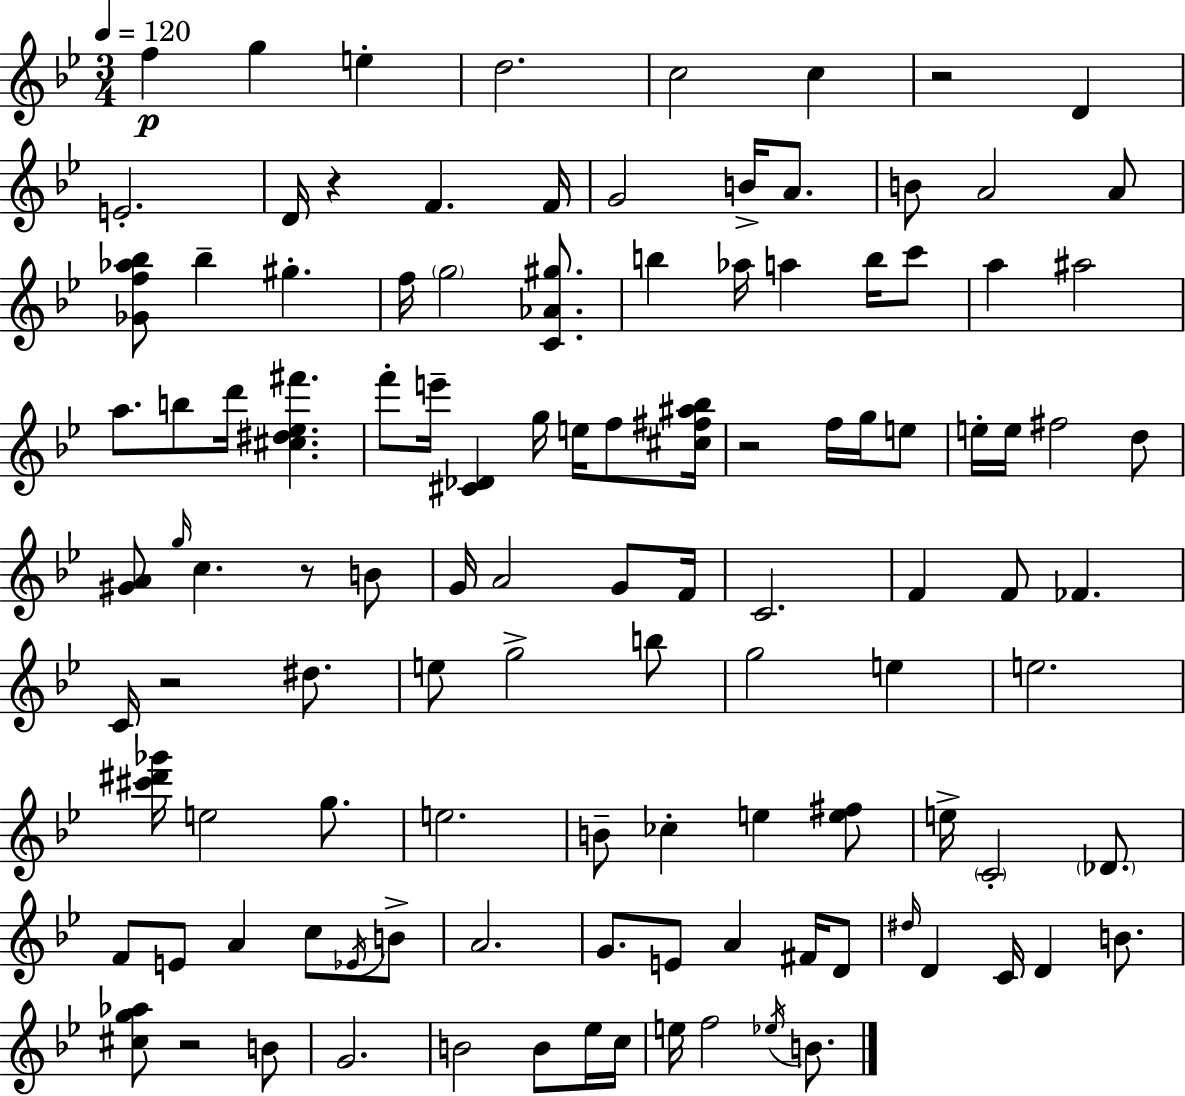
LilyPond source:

{
  \clef treble
  \numericTimeSignature
  \time 3/4
  \key g \minor
  \tempo 4 = 120
  f''4\p g''4 e''4-. | d''2. | c''2 c''4 | r2 d'4 | \break e'2.-. | d'16 r4 f'4. f'16 | g'2 b'16-> a'8. | b'8 a'2 a'8 | \break <ges' f'' aes'' bes''>8 bes''4-- gis''4.-. | f''16 \parenthesize g''2 <c' aes' gis''>8. | b''4 aes''16 a''4 b''16 c'''8 | a''4 ais''2 | \break a''8. b''8 d'''16 <cis'' dis'' ees'' fis'''>4. | f'''8-. e'''16-- <cis' des'>4 g''16 e''16 f''8 <cis'' fis'' ais'' bes''>16 | r2 f''16 g''16 e''8 | e''16-. e''16 fis''2 d''8 | \break <gis' a'>8 \grace { g''16 } c''4. r8 b'8 | g'16 a'2 g'8 f'16 | c'2. | f'4 f'8 fes'4. | \break c'16 r2 dis''8. | e''8 g''2-> b''8 | g''2 e''4 | e''2. | \break <cis''' dis''' ges'''>16 e''2 g''8. | e''2. | b'8-- ces''4-. e''4 <e'' fis''>8 | e''16-> \parenthesize c'2-. \parenthesize des'8. | \break f'8 e'8 a'4 c''8 \acciaccatura { ees'16 } b'8-> | a'2. | g'8. e'8 a'4 fis'16 d'8 | \grace { dis''16 } d'4 c'16 d'4 b'8. | \break <cis'' g'' aes''>8 r2 b'8 | g'2. | b'2 b'8 ees''16 c''16 | e''16 f''2 \acciaccatura { ees''16 } b'8. | \break \bar "|."
}